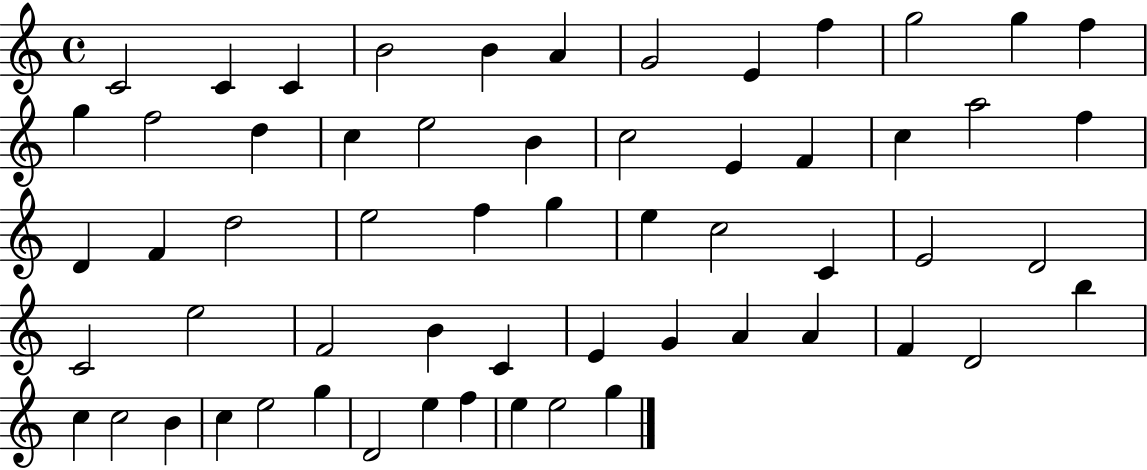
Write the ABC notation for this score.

X:1
T:
M:C
L:1/8
K:C
C4 C2 C2 | B4 B2 A2 | G4 E2 f2 | g4 g2 f2 |
g2 f4 d2 | c2 e4 B2 | c4 E2 F2 | c2 a4 f2 |
D2 F2 d4 | e4 f2 g2 | e2 c4 C2 | E4 D4 |
C4 e4 | F4 B2 C2 | E2 G2 A2 A2 | F2 D4 b2 |
c2 c4 B2 | c2 e4 g2 | D4 e2 f2 | e2 e4 g2 |]